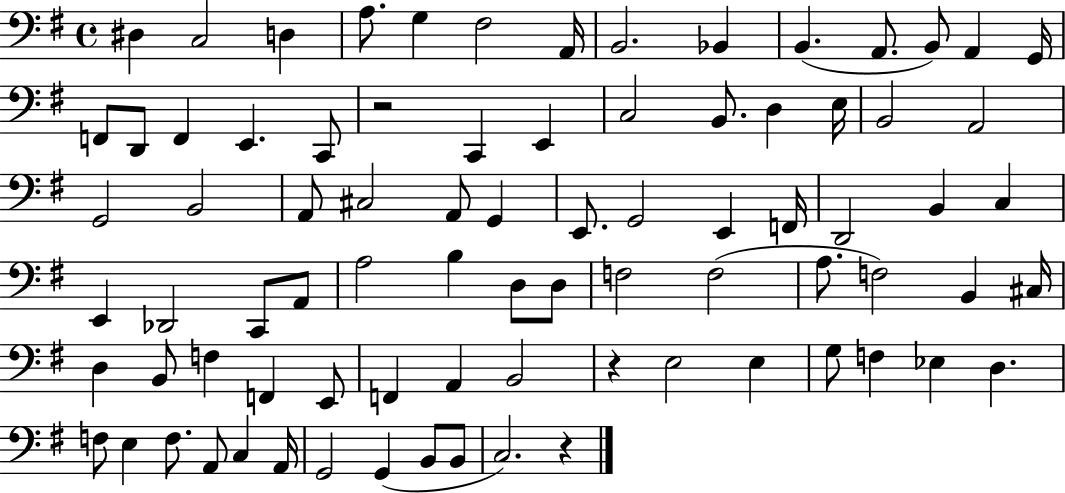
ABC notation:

X:1
T:
M:C
L:1/8
K:G clef=bass
^D,2 C,4 =D,2 | A,3/2 G,2 F,4 A,,/2 | B,,6 _B,,2 | (B,,3 A,,3/2 B,,) A,,2 G,,/2 |
=F,, D,, =F,,2 E,,3 C,, | z4 C,,2 E,,2 | C,4 B,,3/2 D,2 E,/2 | B,,4 A,,4 |
G,,4 B,,4 | A,, ^C,4 A,, G,,2 | E,,3/2 G,,4 E,,2 =F,,/2 | D,,4 B,,2 C,2 |
E,,2 _D,,4 C,, A,, | A,4 B,2 D, D, | =F,4 (=F,4 | A,3/2 =F,4) B,,2 ^C,/2 |
D,2 B,, =F,2 =F,,2 E,, | =F,,2 A,,2 B,,4 | z2 E,4 E,2 | G, =F,2 _E,2 D,3 |
=F, E,2 =F,3/2 A,, C,2 A,,/2 | G,,4 (G,,2 B,, B,, | C,6) z2 |]